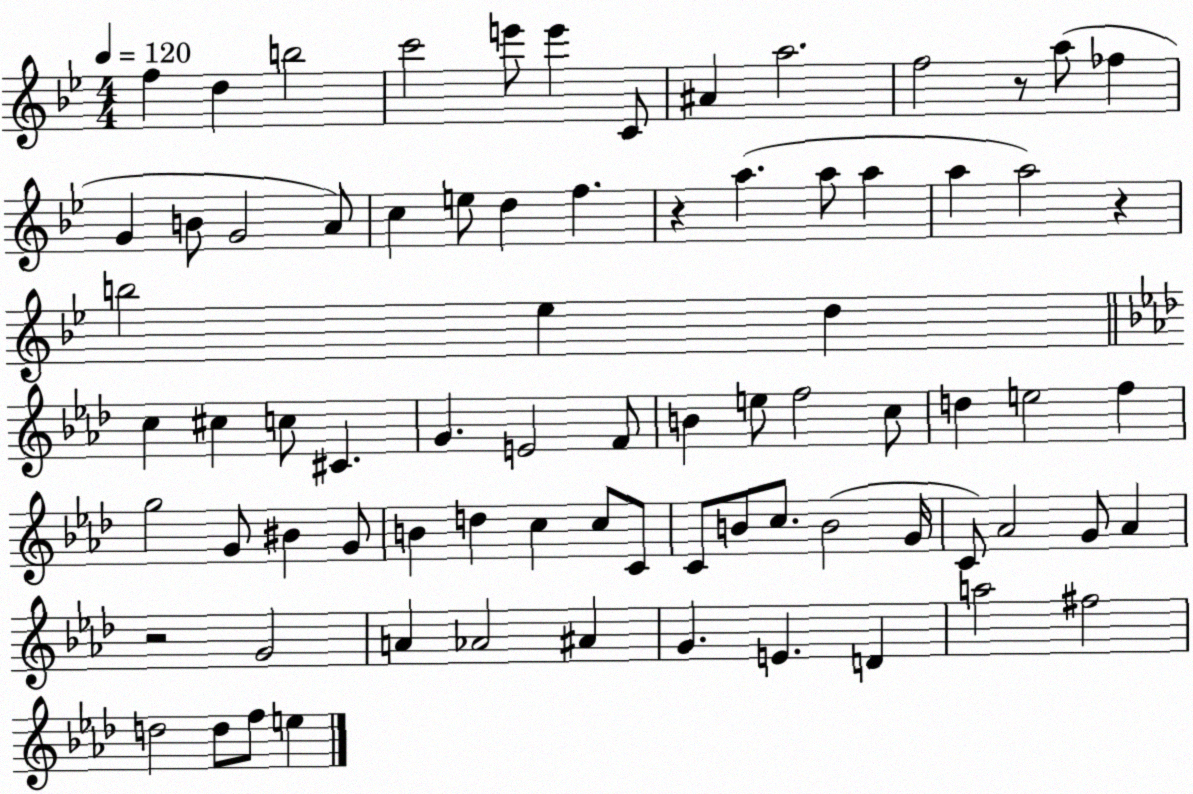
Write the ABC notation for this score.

X:1
T:
M:4/4
L:1/8
Q:1/4=120
K:Bb
f2 d2 =b4 | c'4 =e' =e'2 C | ^A2 =a6 | f4 z (a _f2 |
G2 =B G4 A) | c2 =e d2 f3 | z2 (a3 a a2 | a2 a4) z2 |
=b4 e2 d2 ||
K:Ab
c2 ^c2 =c ^C3 | G3 =E4 F | =B2 =e f4 c | =d2 =e4 f2 |
g4 G ^B2 G | =B2 =d2 c2 c C | C =B c3/2 (=B4 G/2 | C) A4 G A2 |
z4 G4 | =A2 _A4 ^A2 | G3 =E3 =D2 | =a4 ^f4 |
=d4 =d f =e2 |]